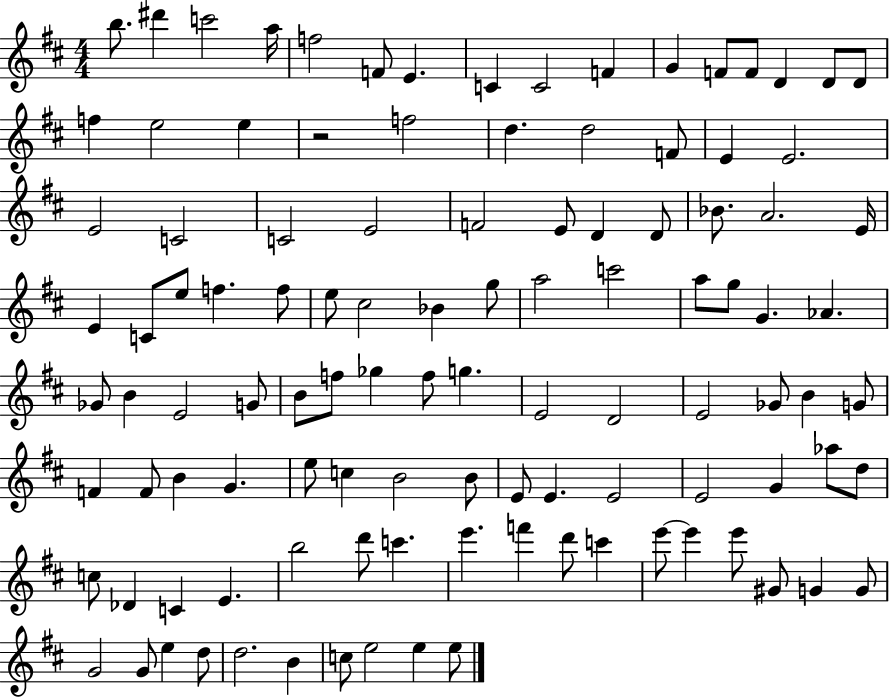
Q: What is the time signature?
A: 4/4